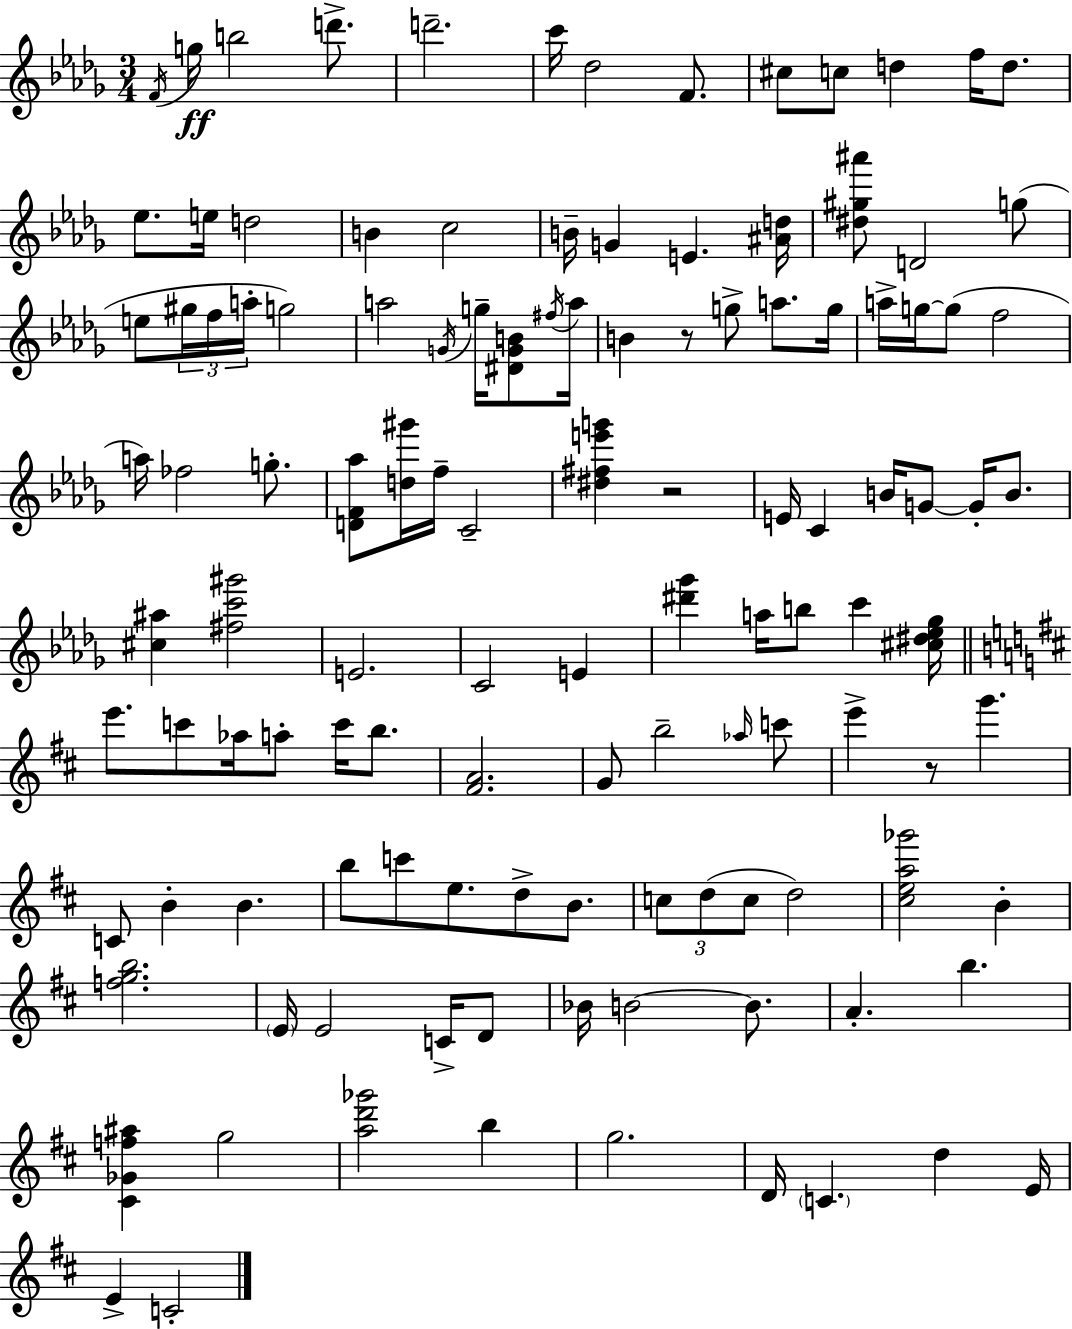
{
  \clef treble
  \numericTimeSignature
  \time 3/4
  \key bes \minor
  \acciaccatura { f'16 }\ff g''16 b''2 d'''8.-> | d'''2.-- | c'''16 des''2 f'8. | cis''8 c''8 d''4 f''16 d''8. | \break ees''8. e''16 d''2 | b'4 c''2 | b'16-- g'4 e'4. <ais' d''>16 | <dis'' gis'' ais'''>8 d'2 g''8( | \break e''8 \tuplet 3/2 { gis''16 f''16 a''16-. } g''2) | a''2 \acciaccatura { g'16 } g''16-- <dis' g' b'>8 \acciaccatura { fis''16 } a''16 | b'4 r8 g''8-> a''8. g''16 | a''16-> g''16~ g''8( f''2 | \break a''16) fes''2 g''8.-. | <d' f' aes''>8 <d'' gis'''>16 f''16-- c'2-- | <dis'' fis'' e''' g'''>4 r2 | e'16 c'4 b'16 g'8~ g'16-. b'8. | \break <cis'' ais''>4 <fis'' c''' gis'''>2 | e'2. | c'2 e'4 | <dis''' ges'''>4 a''16 b''8 c'''4 <cis'' dis'' ees'' ges''>16 | \break \bar "||" \break \key d \major e'''8. c'''8 aes''16 a''8-. c'''16 b''8. | <fis' a'>2. | g'8 b''2-- \grace { aes''16 } c'''8 | e'''4-> r8 g'''4. | \break c'8 b'4-. b'4. | b''8 c'''8 e''8. d''8-> b'8. | \tuplet 3/2 { c''8 d''8( c''8 } d''2) | <cis'' e'' a'' ges'''>2 b'4-. | \break <f'' g'' b''>2. | \parenthesize e'16 e'2 c'16-> d'8 | bes'16 b'2~ b'8. | a'4.-. b''4. | \break <cis' ges' f'' ais''>4 g''2 | <a'' d''' ges'''>2 b''4 | g''2. | d'16 \parenthesize c'4. d''4 e'16 | \break e'4-> c'2-. | \bar "|."
}